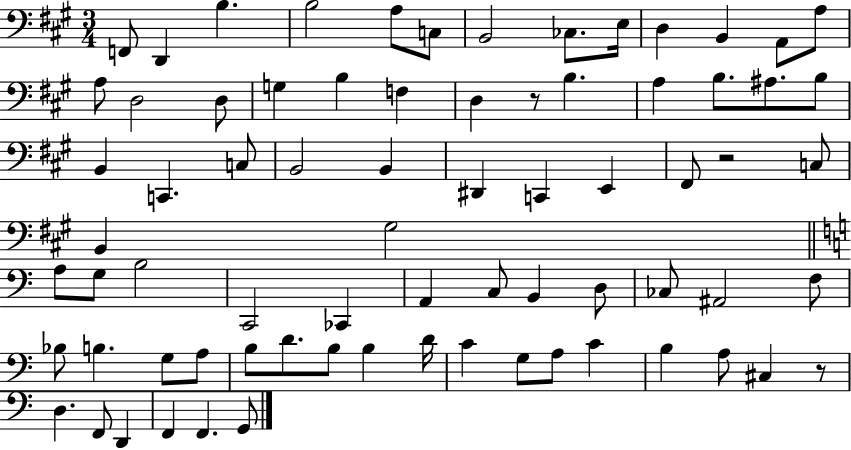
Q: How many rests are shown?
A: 3